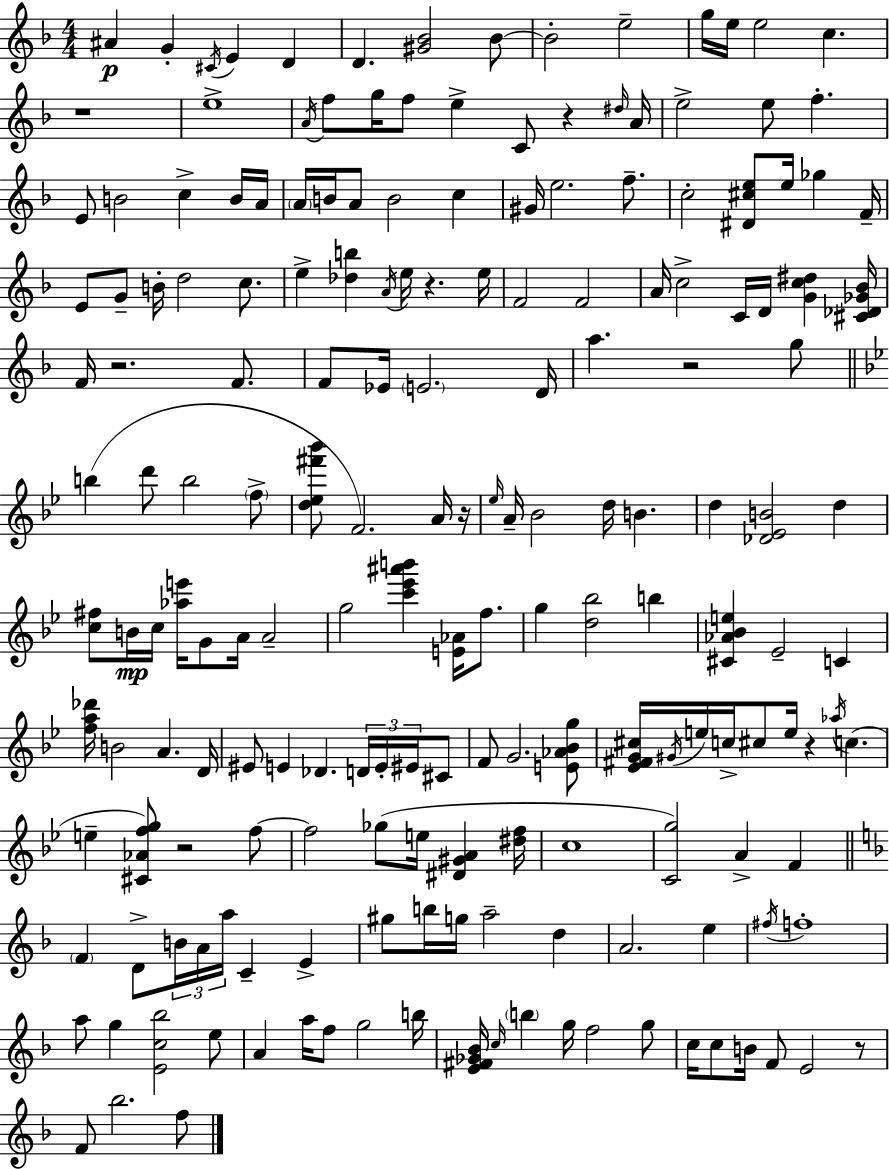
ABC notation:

X:1
T:
M:4/4
L:1/8
K:Dm
!p!^A2 .G2 {/^C/2} E2 D2 | D3 [^GB]4 B- | .B4 !tenuto!e4 | g/2 e/2 e4 c3 |
z8 | !accent!e8 | {/A/2} f g/2 f !accent!e2 C z2 {^d/2} A/2 | !accent!e4 e .f3 |
E =B4 !accent!c2 =B/2 A/2 | A/2 =B/2 A =B4 c2 | ^G/2 e6 !tenuto!f3/2 | .c4 [^D^ce] e/2 _g2 !tenuto!F/2 |
E !tenuto!G .=B/2 d4 c3/2 | !accent!e2 [_d=b]2 {/A/2} e/2 z3 e/2 | F4 F4 | A/2 !accent!c4 C/2 D/2 [Gc^d]2 [^C_D_GB]/2 |
F/2 z6 F3/2 | F _E/2 =E6 D/2 | a3 z4 g ||
K:Bb
(=b2 d' =b4 !accent!f | [de^f'b'] =F6) A/2 z/2 | {e/2} !tenuto!A/2 B4 d/2 =B3 | d2 [_DE=B]4 =d2 |
[c^f] !mp!=B/2 c/2 [_a=e']/2 G =A/2 !tenuto!=A4 | g4 [c'e'^a'=b']2 [=E_A]/2 f3/2 | g2 [db]4 =b2 | [^C_AB=e]2 !tenuto!_E4 =C2 |
[fa_d']/2 =B4 A3 =D/2 | ^E =E2 _D3 (3=D/2 .=E/2 ^E/2 ^C | F G6 [=E_ABg] | [E^FG^c]/2 {/^G/2} =e/2 !accent!=c/2 ^c =e/2 z2 {/_a/2} (=c3 |
!tenuto!=e2 [^C_Afg]) z4 f- | f4 (_g =e/2 [^D^GA]2 [^df]/2 | c8 | [Cg]4) !accent!A2 F2 ||
K:F
F2 !accent!D (3=B/2 A/2 a/2 !tenuto!C2 !accent!E2 | ^g =b/2 =g/2 !tenuto!a4 d2 | A6 e2 | {/^f/2} .=f8 |
a g2 [Ecb]4 e | A2 a/2 f g4 =b/2 | [E^F_GB]/2 {c/2} =b2 =g/2 =f4 =g | c/2 c =B/2 F E4 z |
F b6 f |]